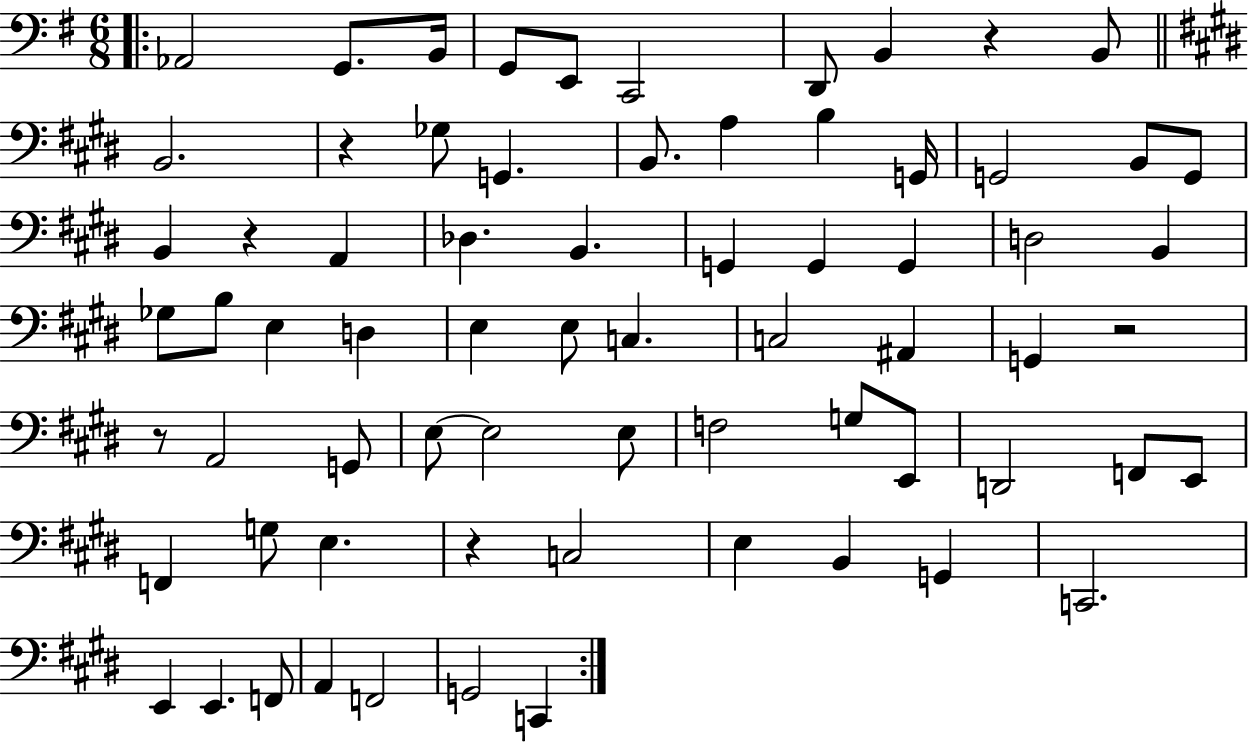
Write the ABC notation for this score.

X:1
T:
M:6/8
L:1/8
K:G clef=bass
|: _A,,4 G,,3/2 B,,/2 | G,, E,, C,,4 | D,, B,,2 z2 B,, ||
K:E clef=bass
B,,6 | z2 _G, =G,,3 | B,,3/2 A,2 B,2 =G,,/2 | =G,,4 B,, =G,, |
B,,2 z2 A,,2 | _D,3 B,,3 | =G,,2 =G,,2 =G,,2 | =D,4 B,,2 |
_G, B, E,2 =D,2 | E,2 E, =C,3 | =C,4 ^A,,2 | =G,,2 z4 |
z A,,4 =G,, | E,- E,4 E, | =F,4 =G, E,, | =D,,4 =F,, E,, |
=F,,2 =G, E,3 | z2 =C,4 | E,2 B,,2 =G,,2 | =C,,6 |
E,,2 E,,3 =F,, | A,,2 =F,,4 | =G,,4 =C,,2 :|